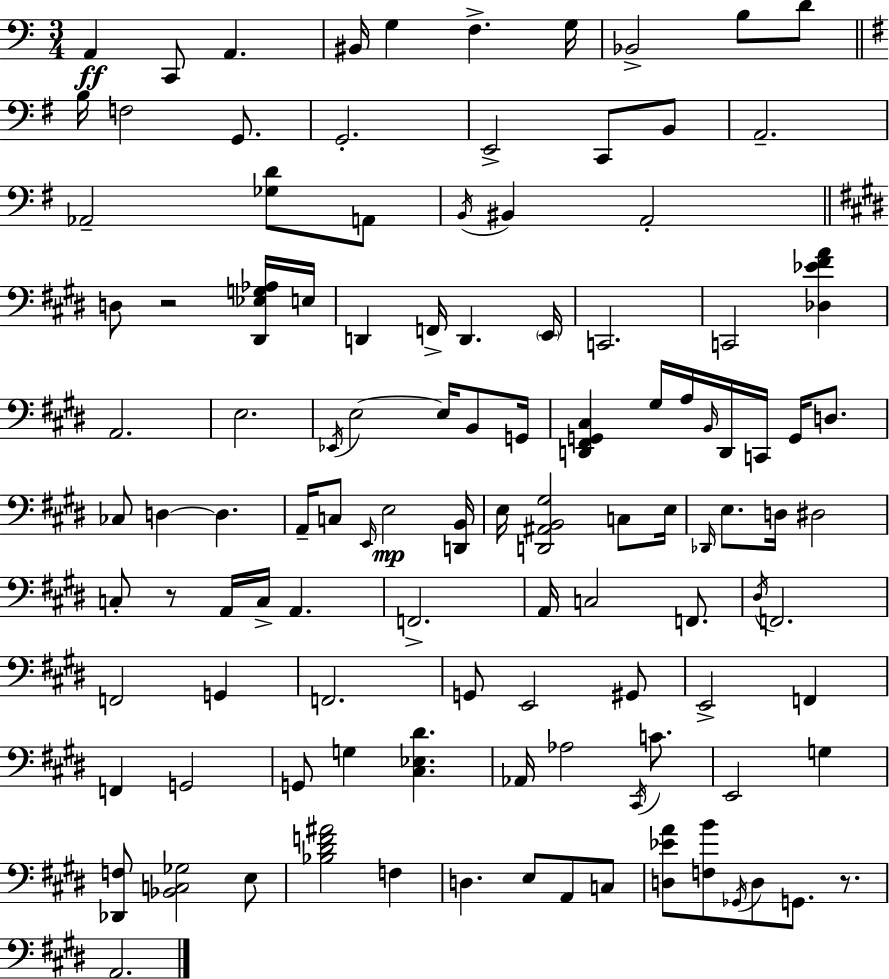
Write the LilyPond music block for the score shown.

{
  \clef bass
  \numericTimeSignature
  \time 3/4
  \key c \major
  a,4\ff c,8 a,4. | bis,16 g4 f4.-> g16 | bes,2-> b8 d'8 | \bar "||" \break \key g \major b16 f2 g,8. | g,2.-. | e,2-> c,8 b,8 | a,2.-- | \break aes,2-- <ges d'>8 a,8 | \acciaccatura { b,16 } bis,4 a,2-. | \bar "||" \break \key e \major d8 r2 <dis, ees g aes>16 e16 | d,4 f,16-> d,4. \parenthesize e,16 | c,2. | c,2 <des ees' fis' a'>4 | \break a,2. | e2. | \acciaccatura { ees,16 } e2~ e16 b,8 g,16 | <d, fis, g, cis>4 gis16 a16 \grace { b,16 } d,16 c,16 g,16 d8. | \break ces8 d4~ d4. | a,16-- c8 \grace { e,16 } e2\mp <d, b,>16 | e16 <d, ais, b, gis>2 c8 e16 | \grace { des,16 } e8. d16 dis2 | \break c8-. r8 a,16 c16-> a,4. | f,2.-> | a,16 c2 f,8. | \acciaccatura { dis16 } f,2. | \break f,2 g,4 | f,2. | g,8 e,2 gis,8 | e,2-> f,4 | \break f,4 g,2 | g,8 g4 <cis ees dis'>4. | aes,16 aes2 \acciaccatura { cis,16 } c'8. | e,2 g4 | \break <des, f>8 <bes, c ges>2 e8 | <bes dis' f' ais'>2 f4 | d4. e8 a,8 c8 | <d ees' a'>8 <f b'>8 \acciaccatura { ges,16 } d8 g,8. r8. | \break a,2. | \bar "|."
}